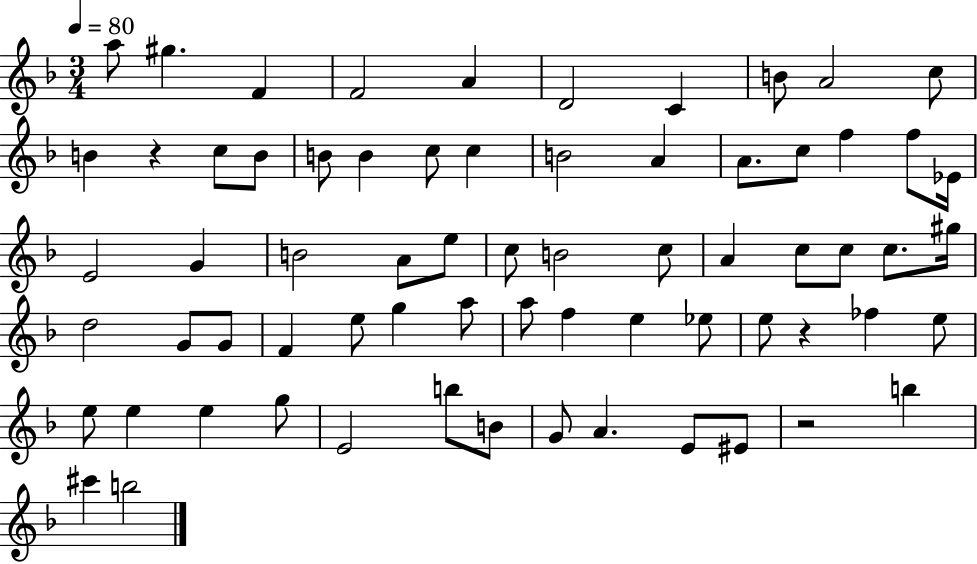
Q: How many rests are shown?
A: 3